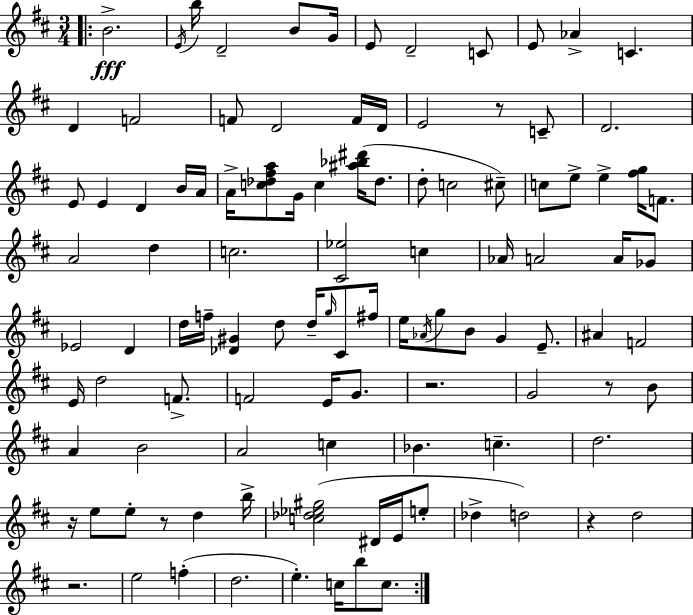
X:1
T:
M:3/4
L:1/8
K:D
|: !fff!!accent!B6 | {/E/2} b/2 !tenuto!D4 B G/2 | E !tenuto!D4 =C | E !accent!_A2 =C3 |
D2 =F4 | =F D4 =F/2 D/2 | E4 z !tenuto!=C | D6 |
E E2 D2 B/2 A/2 | !accent!A/2 [=c_dfa] G/2 =c2 ([^a_b^d']/2 _d3/2 | .d =c4 !tenuto!^c) | =c !accent!e !accent!e2 [fg]/2 =F3/2 |
A4 d2 | =c6 | [C_e]4 =c2 | _A/2 =A4 =A/2 _G |
_E4 D2 | d/2 !tenuto!=f/2 [_D^G]2 =d !tenuto!=d/2 {=g/2} C ^f/2 | e/2 {/_A/2} g B G2 !tenuto!E3/2 | ^A2 =F4 |
E/2 d4 !accent!=F3/2 | =F4 E/2 G3/2 | z6 | G4 z B |
A2 B4 | A4 =c2 | _B3 !tenuto!=c3 | d6 |
z/2 e .e z d2 !accent!b/2 | ([=c_d_e^g]4 ^D/2 =E/2 .=e | !accent!_d2 =d4) | z2 d4 |
z6 | e4 (.=f2 | d6 | .e3) =c/2 b =c3/2 :|